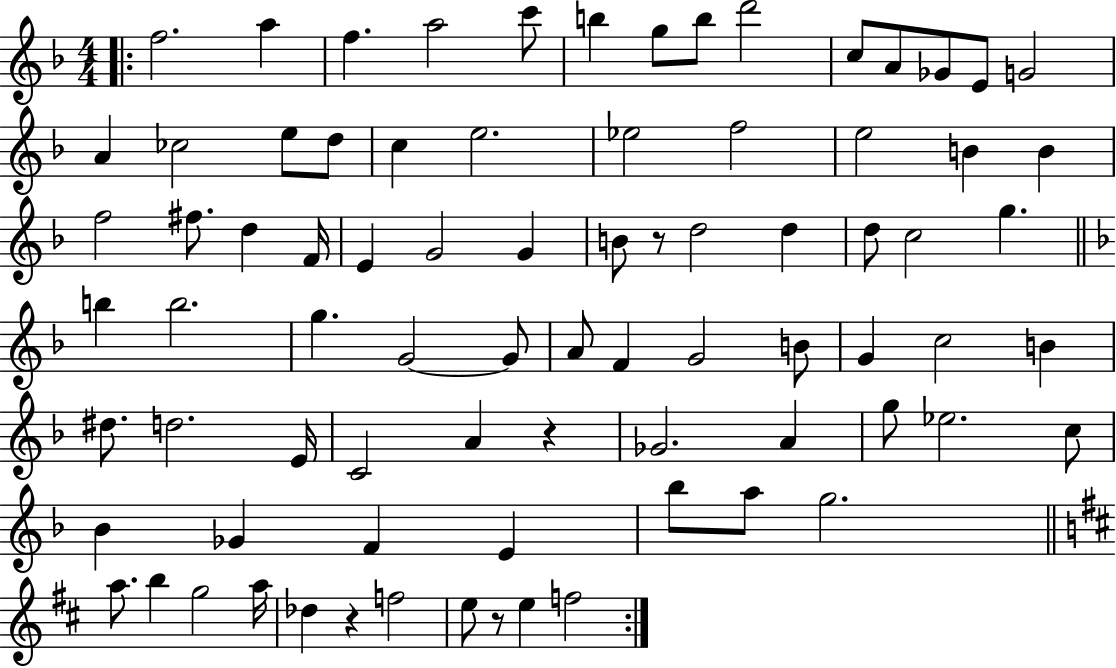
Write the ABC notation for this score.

X:1
T:
M:4/4
L:1/8
K:F
|: f6 a2 | f3 a4 c' | =b2 g =b d'4 | c A _G E =G4 |
A2 _c4 e d | c2 e6 | _e4 f4 | e4 =B2 =B2 |
f4 ^f3/2 d2 =F/2 | E2 G4 G2 | =B z d4 d2 | d c4 g3 ||
K:F
=b2 =b6 | g3 G4- G | A F2 G4 =B | G2 c4 =B2 |
^d3/2 =d6 E/2 | C4 A2 z2 | _G6 A2 | g _e6 c |
B2 _G2 F2 E2 | b a g6 ||
K:D
a3/2 b2 g4 a/2 | _d2 z2 =f4 | e z e2 =f4 :|